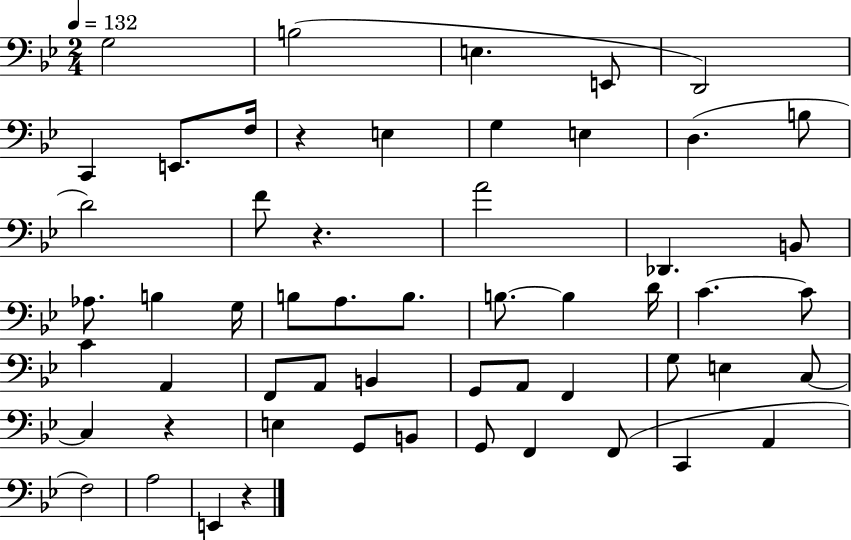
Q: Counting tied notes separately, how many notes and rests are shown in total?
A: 56